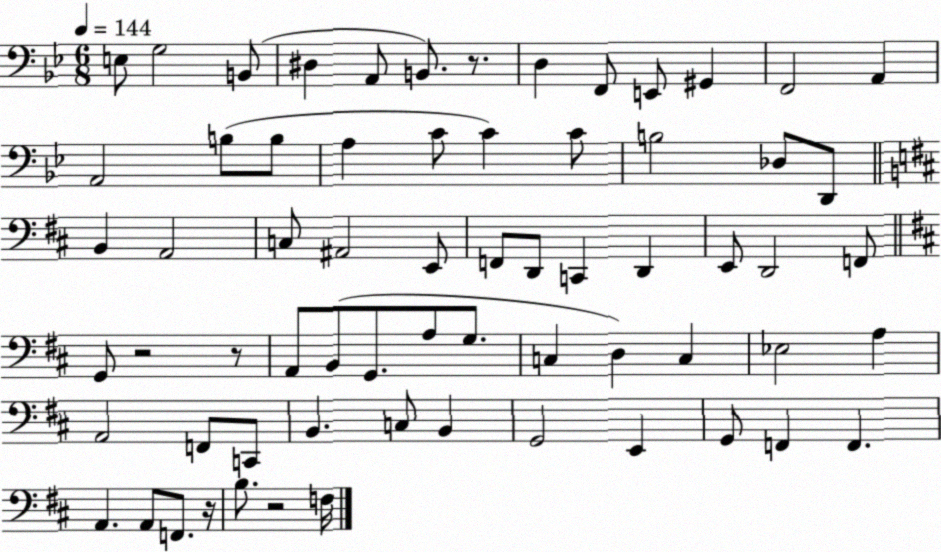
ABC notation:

X:1
T:
M:6/8
L:1/8
Q:1/4=144
K:Bb clef=bass
=E, G,4 (=B,, | ^D,2 A,, =B,,3/2) z3/2 | D,2 F,, =E,, ^G,,2 | F,,4 A,,2 |
A,,4 (=B, =B, | A,2 C C2) C | =B,4 _D, =D,, ||
K:D clef=bass
B,,2 A,,4 | =C, ^A,,4 E,, | =F,, D,, =C,,2 D,,2 | E,, D,,4 =F,, ||
K:D clef=bass
G,, z4 z | A,, (B,, G,,3/2 A, G,3/2 | =C,2 D,2) =C,2 | _E,4 A,2 |
A,,4 =F,, =C,, | B,,3 =C, B,,2 | G,,4 E,,2 | G,, =F,,2 =F,,3 |
A,,3 A,, =F,,3/2 z/2 | B,3/2 z4 =F,/2 |]